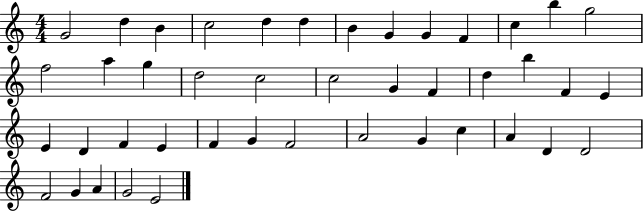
G4/h D5/q B4/q C5/h D5/q D5/q B4/q G4/q G4/q F4/q C5/q B5/q G5/h F5/h A5/q G5/q D5/h C5/h C5/h G4/q F4/q D5/q B5/q F4/q E4/q E4/q D4/q F4/q E4/q F4/q G4/q F4/h A4/h G4/q C5/q A4/q D4/q D4/h F4/h G4/q A4/q G4/h E4/h